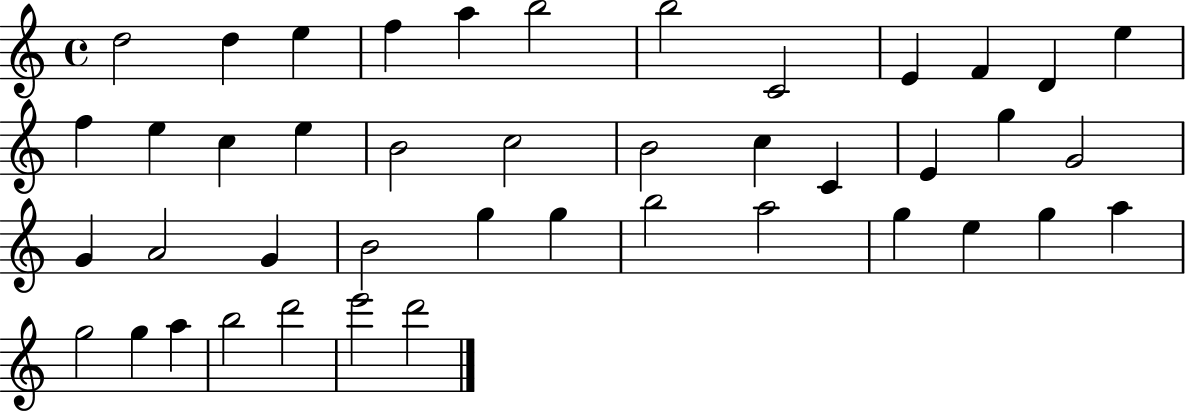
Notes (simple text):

D5/h D5/q E5/q F5/q A5/q B5/h B5/h C4/h E4/q F4/q D4/q E5/q F5/q E5/q C5/q E5/q B4/h C5/h B4/h C5/q C4/q E4/q G5/q G4/h G4/q A4/h G4/q B4/h G5/q G5/q B5/h A5/h G5/q E5/q G5/q A5/q G5/h G5/q A5/q B5/h D6/h E6/h D6/h